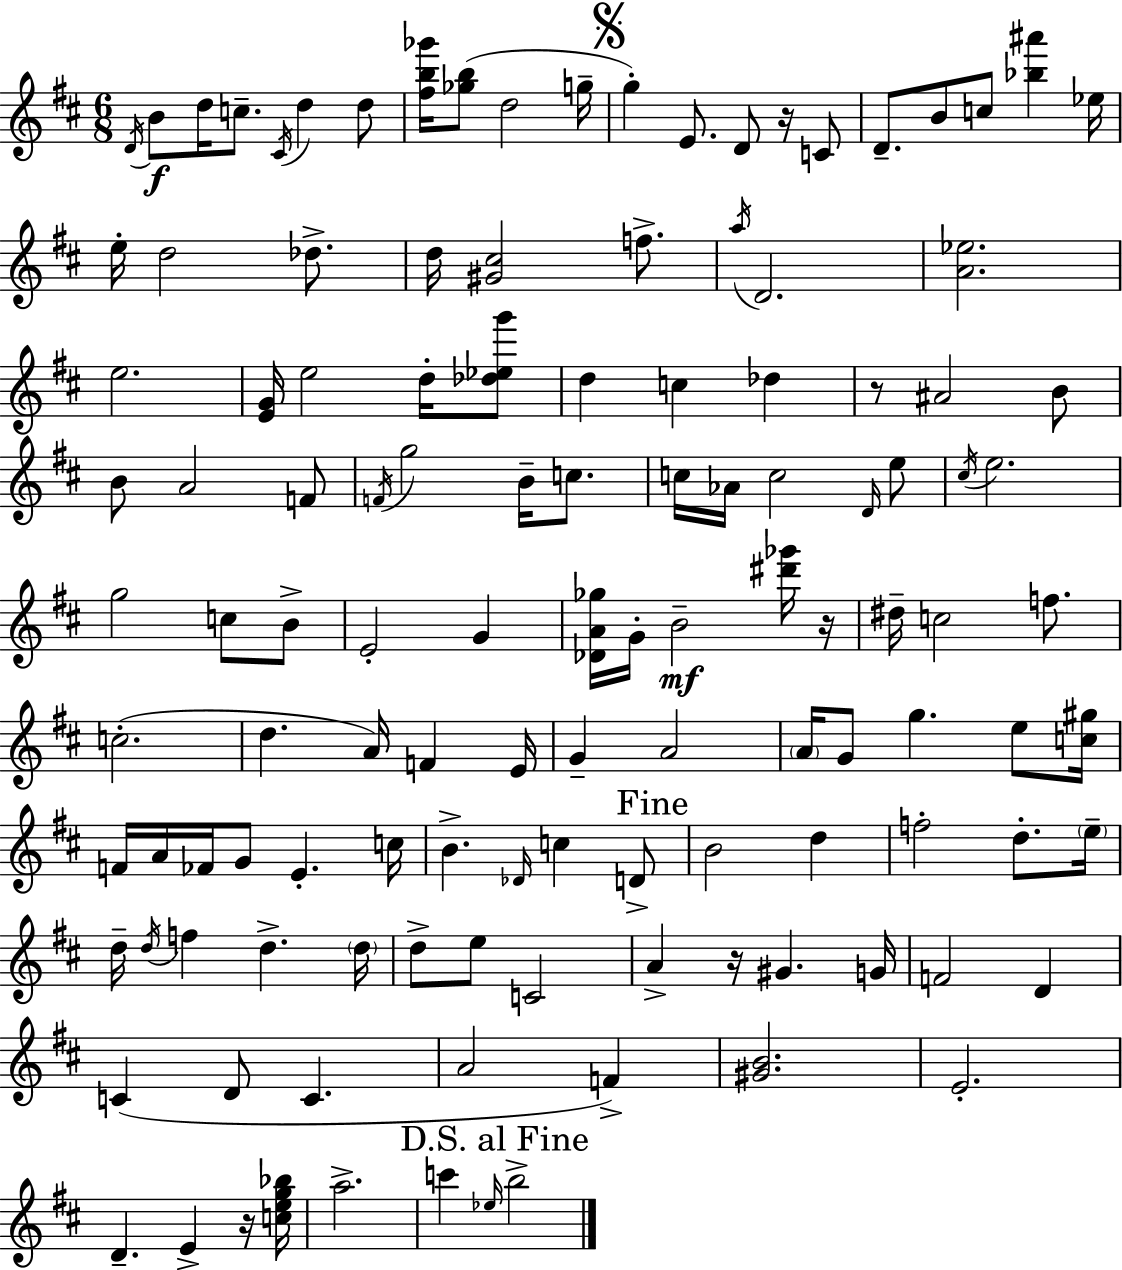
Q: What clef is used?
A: treble